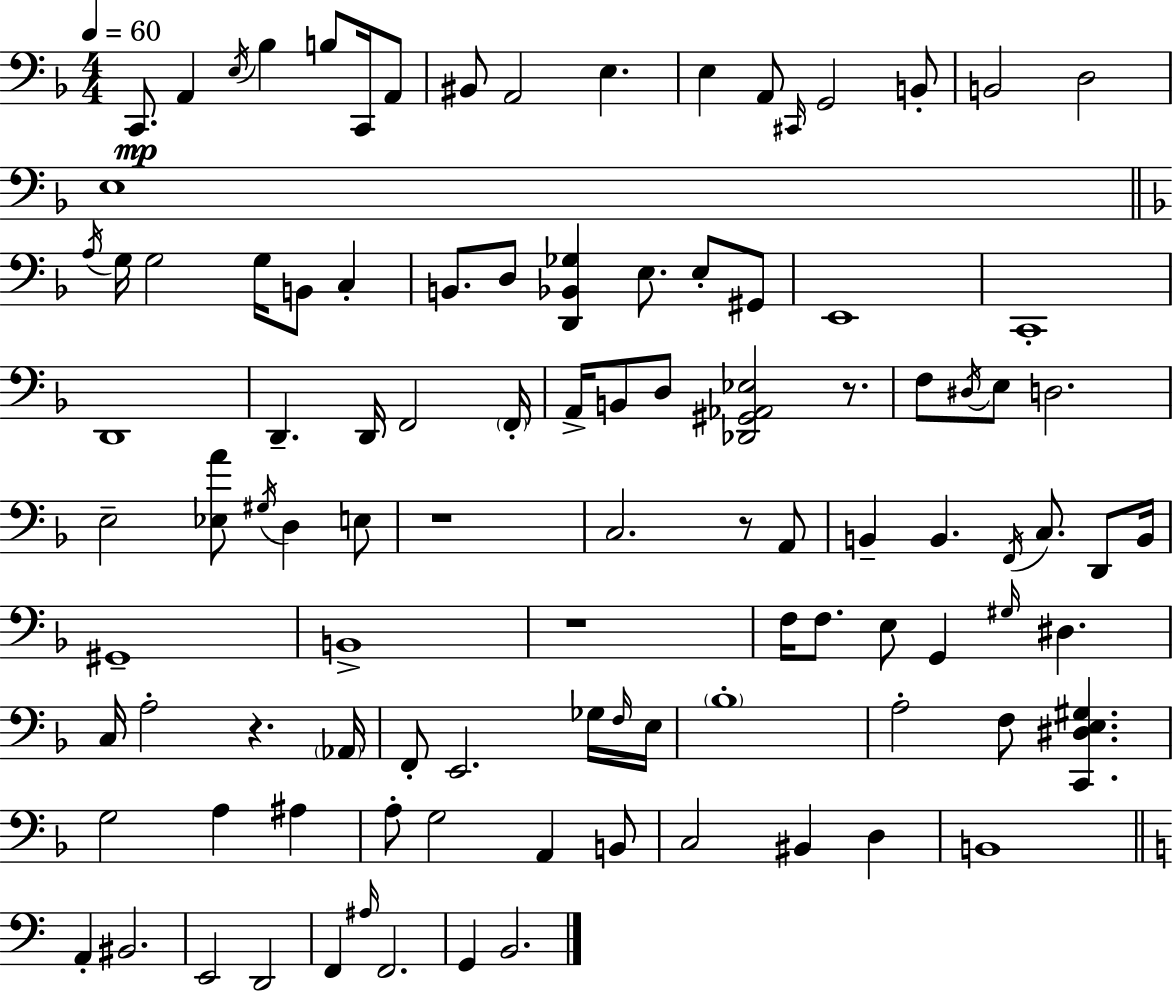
{
  \clef bass
  \numericTimeSignature
  \time 4/4
  \key d \minor
  \tempo 4 = 60
  c,8.\mp a,4 \acciaccatura { e16 } bes4 b8 c,16 a,8 | bis,8 a,2 e4. | e4 a,8 \grace { cis,16 } g,2 b,8-. | b,2 d2 | \break e1 | \bar "||" \break \key f \major \acciaccatura { a16 } g16 g2 g16 b,8 c4-. | b,8. d8 <d, bes, ges>4 e8. e8-. gis,8 | e,1 | c,1-. | \break d,1 | d,4.-- d,16 f,2 \parenthesize f,16-. | a,16-> b,8 d8 <des, gis, aes, ees>2 r8. | f8 \acciaccatura { dis16 } e8 d2. | \break e2-- <ees a'>8 \acciaccatura { gis16 } d4 e8 | r1 | c2. r8 a,8 | b,4-- b,4. \acciaccatura { f,16 } c8. d,8 b,16 | \break gis,1-- | b,1-> | r1 | f16 f8. e8 g,4 \grace { gis16 } dis4. | \break c16 a2-. r4. \parenthesize aes,16 | f,8-. e,2. ges16 \grace { f16 } e16 | \parenthesize bes1-. | a2-. f8 <c, dis e gis>4. | \break g2 a4 ais4 | a8-. g2 a,4 b,8 | c2 bis,4 d4 | b,1 | \break \bar "||" \break \key a \minor a,4-. bis,2. | e,2 d,2 | f,4 \grace { ais16 } f,2. | g,4 b,2. | \break \bar "|."
}